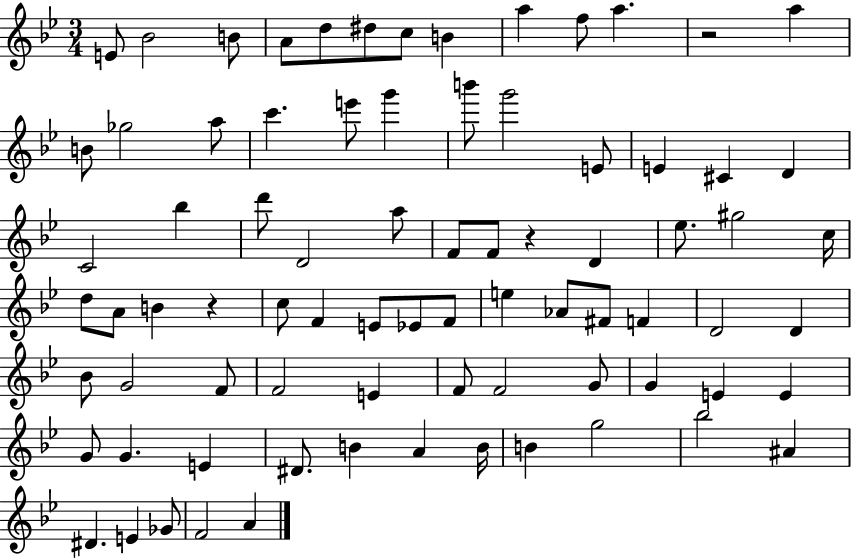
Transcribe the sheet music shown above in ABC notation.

X:1
T:
M:3/4
L:1/8
K:Bb
=E B4 =B | A d ^d c =B2 | a2 f a3 | z4 a2 |
=B _g4 a | c'3 =e' g'2 | =b' g'4 =E | =E2 ^C2 D2 |
C4 b2 | d' D4 a | F F z2 D2 | e3/2 ^g4 c/2 |
d A =B2 z2 | c F2 =E _E F | =e2 _A ^F =F2 | D4 D2 |
B G4 F | F4 =E2 | F F4 G | G2 =E2 =E2 |
G G3 =E2 | ^D3/2 =B2 A2 =B/2 | =B2 g4 | b4 ^A2 |
^D3 =E2 _G | F4 A2 |]